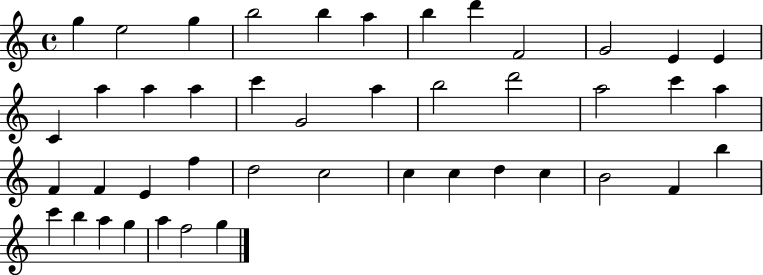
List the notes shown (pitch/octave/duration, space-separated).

G5/q E5/h G5/q B5/h B5/q A5/q B5/q D6/q F4/h G4/h E4/q E4/q C4/q A5/q A5/q A5/q C6/q G4/h A5/q B5/h D6/h A5/h C6/q A5/q F4/q F4/q E4/q F5/q D5/h C5/h C5/q C5/q D5/q C5/q B4/h F4/q B5/q C6/q B5/q A5/q G5/q A5/q F5/h G5/q